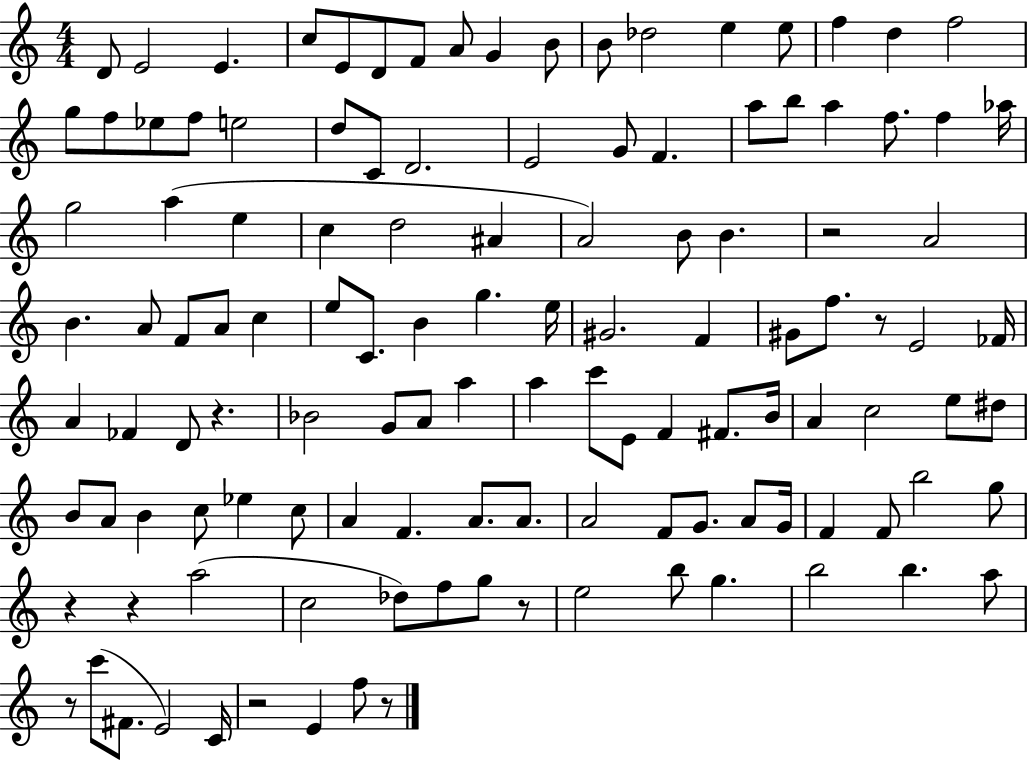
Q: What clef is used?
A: treble